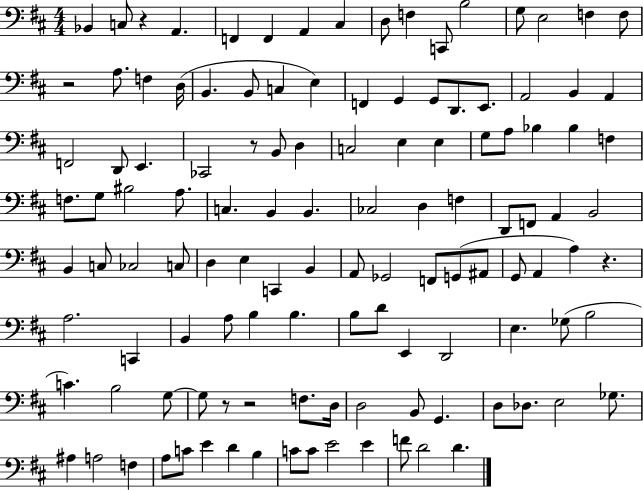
Bb2/q C3/e R/q A2/q. F2/q F2/q A2/q C#3/q D3/e F3/q C2/e B3/h G3/e E3/h F3/q F3/e R/h A3/e. F3/q D3/s B2/q. B2/e C3/q E3/q F2/q G2/q G2/e D2/e. E2/e. A2/h B2/q A2/q F2/h D2/e E2/q. Cb2/h R/e B2/e D3/q C3/h E3/q E3/q G3/e A3/e Bb3/q Bb3/q F3/q F3/e. G3/e B#3/h A3/e. C3/q. B2/q B2/q. Cb3/h D3/q F3/q D2/e F2/e A2/q B2/h B2/q C3/e Cb3/h C3/e D3/q E3/q C2/q B2/q A2/e Gb2/h F2/e G2/e A#2/e G2/e A2/q A3/q R/q. A3/h. C2/q B2/q A3/e B3/q B3/q. B3/e D4/e E2/q D2/h E3/q. Gb3/e B3/h C4/q. B3/h G3/e G3/e R/e R/h F3/e. D3/s D3/h B2/e G2/q. D3/e Db3/e. E3/h Gb3/e. A#3/q A3/h F3/q A3/e C4/e E4/q D4/q B3/q C4/e C4/e E4/h E4/q F4/e D4/h D4/q.